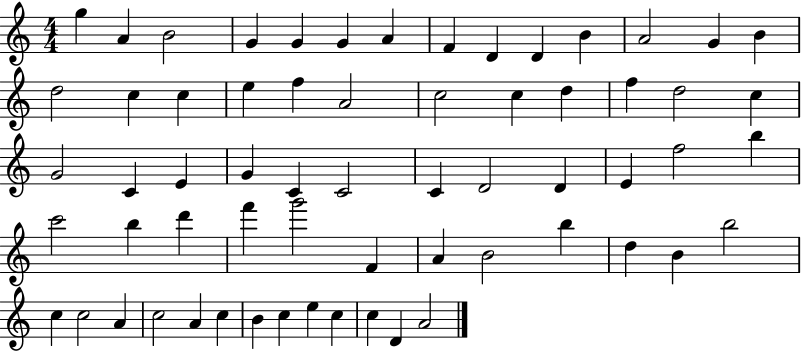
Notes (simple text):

G5/q A4/q B4/h G4/q G4/q G4/q A4/q F4/q D4/q D4/q B4/q A4/h G4/q B4/q D5/h C5/q C5/q E5/q F5/q A4/h C5/h C5/q D5/q F5/q D5/h C5/q G4/h C4/q E4/q G4/q C4/q C4/h C4/q D4/h D4/q E4/q F5/h B5/q C6/h B5/q D6/q F6/q G6/h F4/q A4/q B4/h B5/q D5/q B4/q B5/h C5/q C5/h A4/q C5/h A4/q C5/q B4/q C5/q E5/q C5/q C5/q D4/q A4/h